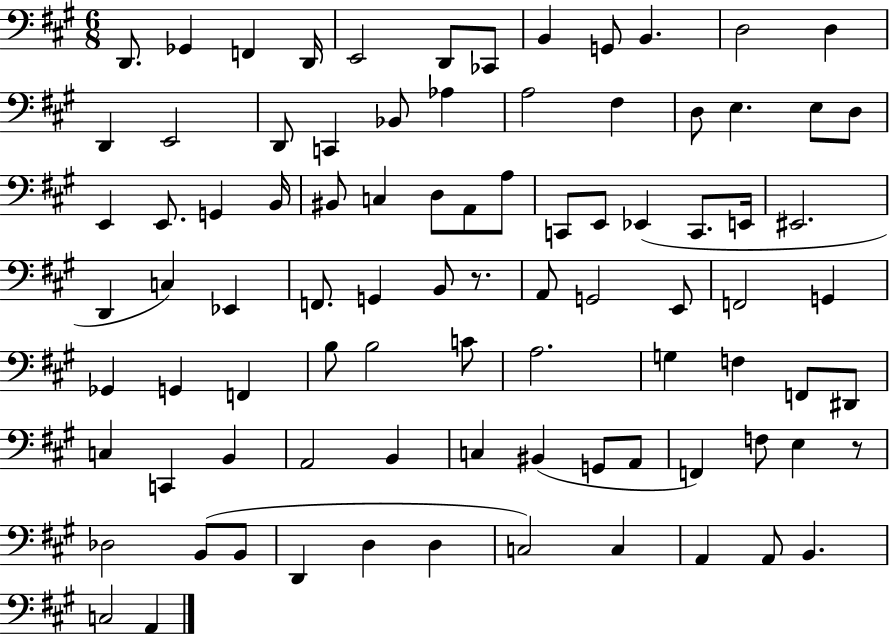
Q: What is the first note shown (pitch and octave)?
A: D2